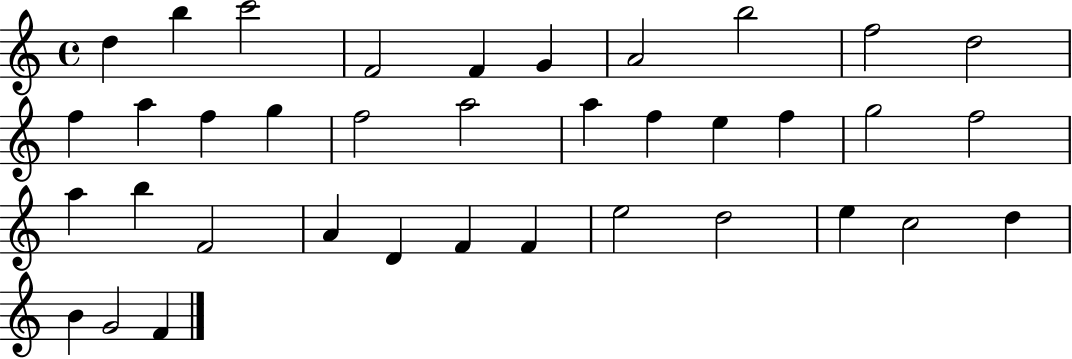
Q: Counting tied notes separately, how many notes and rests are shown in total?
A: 37